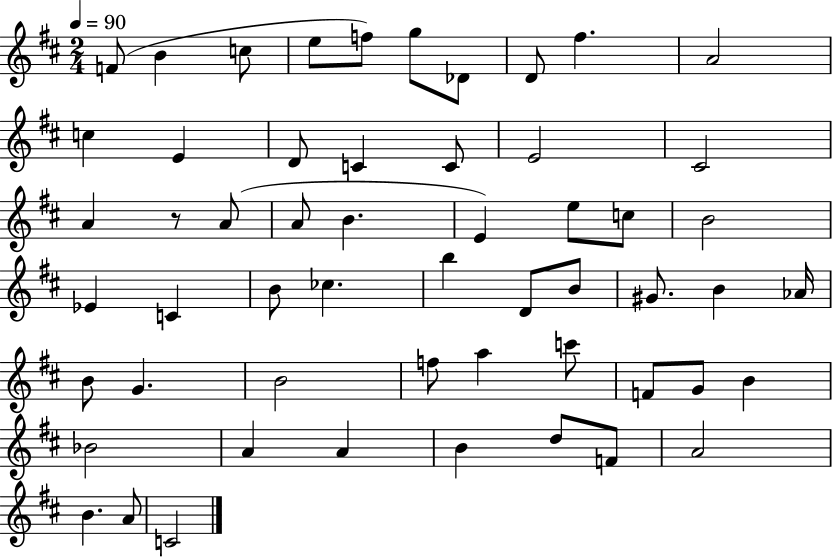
F4/e B4/q C5/e E5/e F5/e G5/e Db4/e D4/e F#5/q. A4/h C5/q E4/q D4/e C4/q C4/e E4/h C#4/h A4/q R/e A4/e A4/e B4/q. E4/q E5/e C5/e B4/h Eb4/q C4/q B4/e Cb5/q. B5/q D4/e B4/e G#4/e. B4/q Ab4/s B4/e G4/q. B4/h F5/e A5/q C6/e F4/e G4/e B4/q Bb4/h A4/q A4/q B4/q D5/e F4/e A4/h B4/q. A4/e C4/h